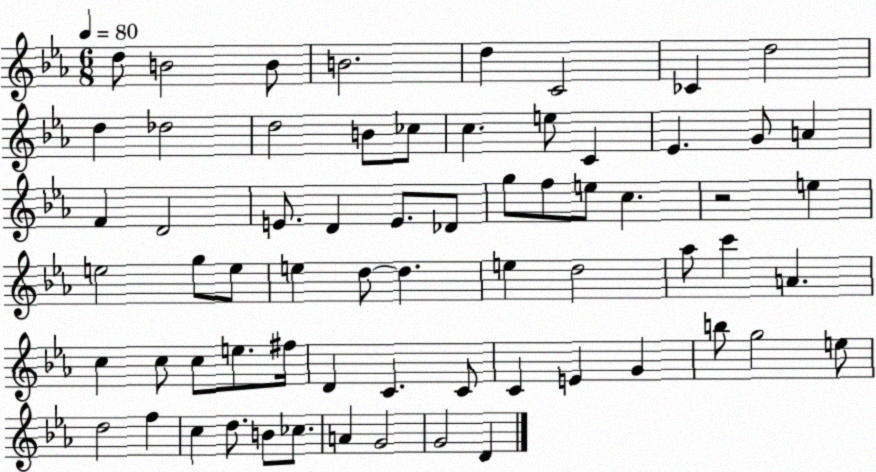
X:1
T:
M:6/8
L:1/8
Q:1/4=80
K:Eb
d =B4 =B | =B6 | d2 C4 | _C2 d4 |
d2 _d4 | d4 =B _c | c3 =e C2 | E3 G =A2 |
F2 D4 | =E3/2 D2 =E3/2 _D | g f =e c3 | z4 =e2 |
=e4 g =e | =e2 d- d3 | =e2 d4 | a c'2 =A3 |
c2 c c =e3/2 ^f/2 | D2 C3 C | C2 =E2 G2 | =b g4 =e |
d4 f2 | c2 d3/2 =B _c3/2 | =A2 G4 | G4 D2 |]